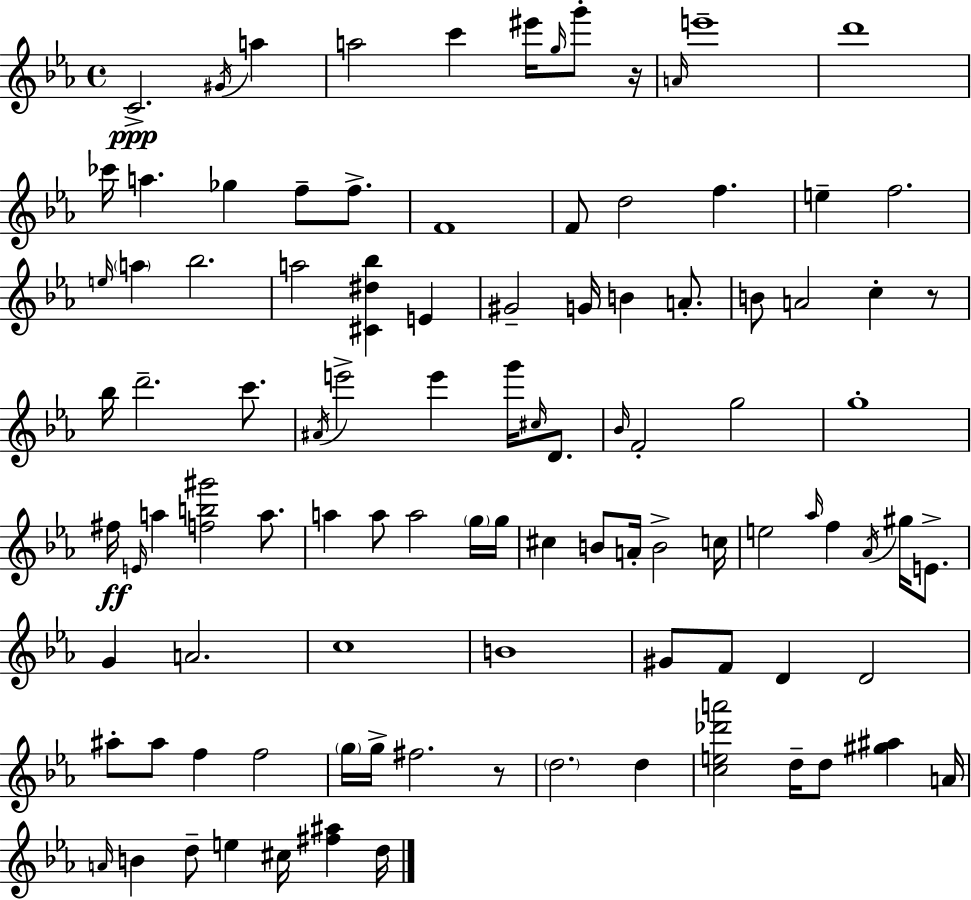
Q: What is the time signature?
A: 4/4